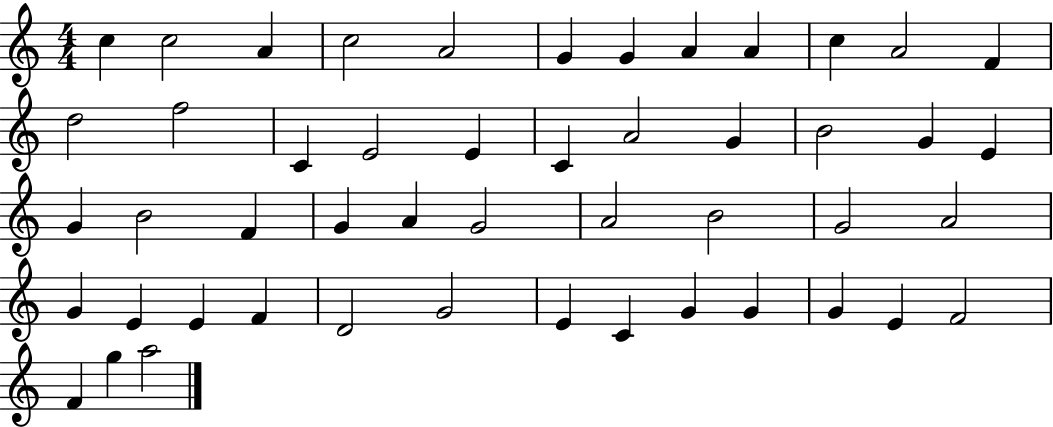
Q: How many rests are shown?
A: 0